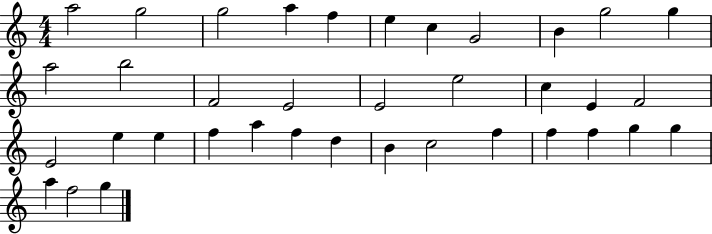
X:1
T:
M:4/4
L:1/8
K:C
a4 g4 | g4 a2 f2 | e2 c2 G4 | B2 g4 g2 |
a4 b4 | F4 E4 | E4 e4 | c2 E2 F4 |
E4 e2 e2 | f2 a2 f2 d2 | B2 c4 f2 | f2 f2 g2 g2 |
a2 f4 g2 |]